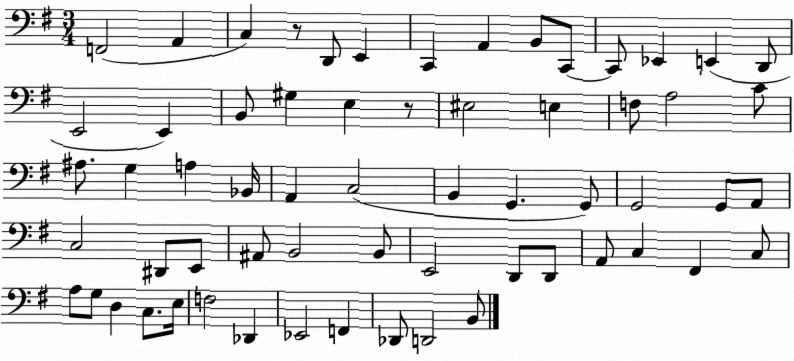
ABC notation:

X:1
T:
M:3/4
L:1/8
K:G clef=bass
(=F,,4 A,,2 | C,2) z D,, E,,2 | C,,2 A,,2 B,, C,,- | C,, _E,,2 (=E,,2 D,, |
E,,4 E,,2) | B,, ^G,2 E,2 z | ^E,4 =E,2 | =F, A,4 C |
^A,3/2 G,2 =A,2 _B,,/2 | A,,2 (C,4 | B,,2 G,,3 G,,) | G,,4 G,, A,, |
C,4 ^D,, E,, | ^A,, B,,4 B,, | E,,4 D,, D,, | A,, C,2 F,,2 C, |
A, G, D,2 C,3/2 E,/2 | =F,4 _D,,2 | _E,,4 =F,,2 | _D,, =D,,4 B,, |]